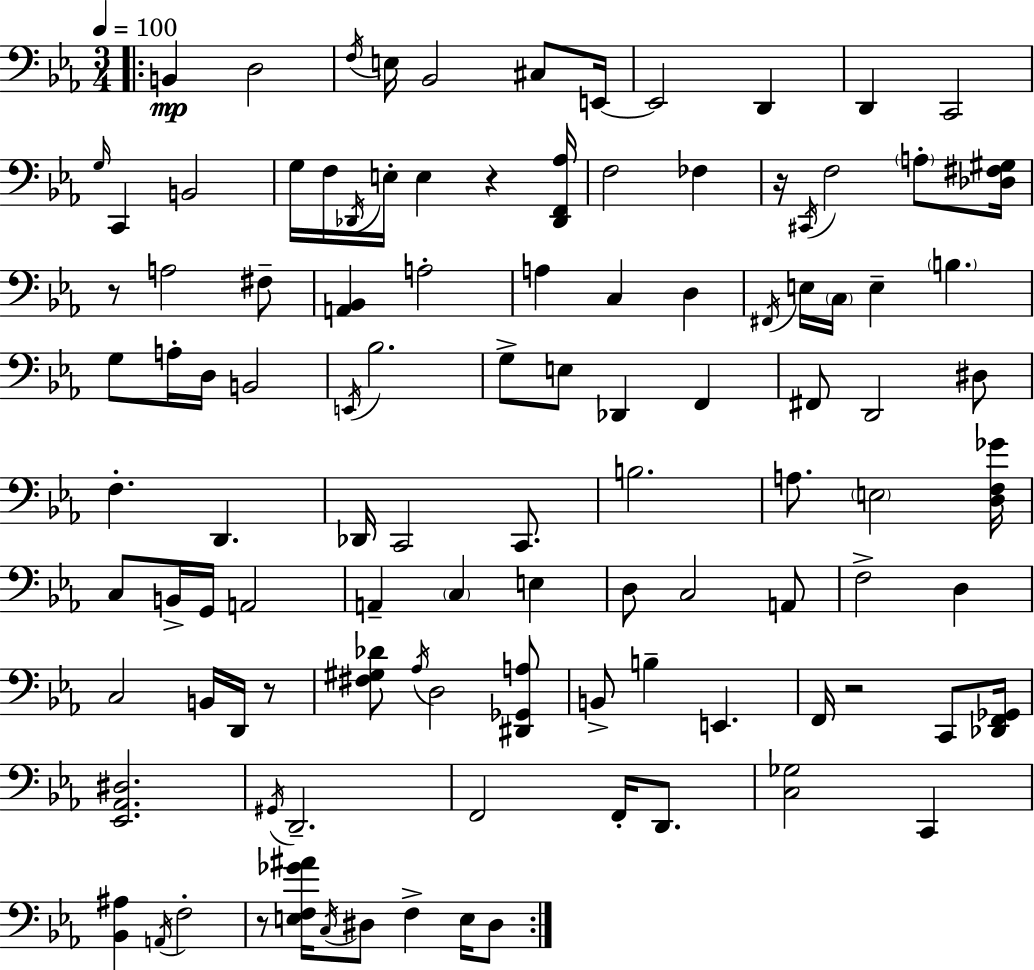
B2/q D3/h {F3/s} E3/s Bb2/h C#3/e E2/s E2/h D2/q D2/q C2/h {G3/s} C2/q B2/h G3/s F3/s {Db2/s} E3/s E3/q R/q [Db2,F2,Ab3]/s F3/h Fb3/q R/s {C#2/s} F3/h A3/e [Db3,F#3,G#3]/s R/e A3/h F#3/e [A2,Bb2]/q A3/h A3/q C3/q D3/q {F#2/s} E3/s C3/s E3/q B3/q. G3/e A3/s D3/s B2/h {E2/s} Bb3/h. G3/e E3/e Db2/q F2/q F#2/e D2/h D#3/e F3/q. D2/q. Db2/s C2/h C2/e. B3/h. A3/e. E3/h [D3,F3,Gb4]/s C3/e B2/s G2/s A2/h A2/q C3/q E3/q D3/e C3/h A2/e F3/h D3/q C3/h B2/s D2/s R/e [F#3,G#3,Db4]/e {Ab3/s} D3/h [D#2,Gb2,A3]/e B2/e B3/q E2/q. F2/s R/h C2/e [Db2,F2,Gb2]/s [Eb2,Ab2,D#3]/h. {G#2/s} D2/h. F2/h F2/s D2/e. [C3,Gb3]/h C2/q [Bb2,A#3]/q {A2/s} F3/h R/e [E3,F3,Gb4,A#4]/s {C3/s} D#3/e F3/q E3/s D#3/e